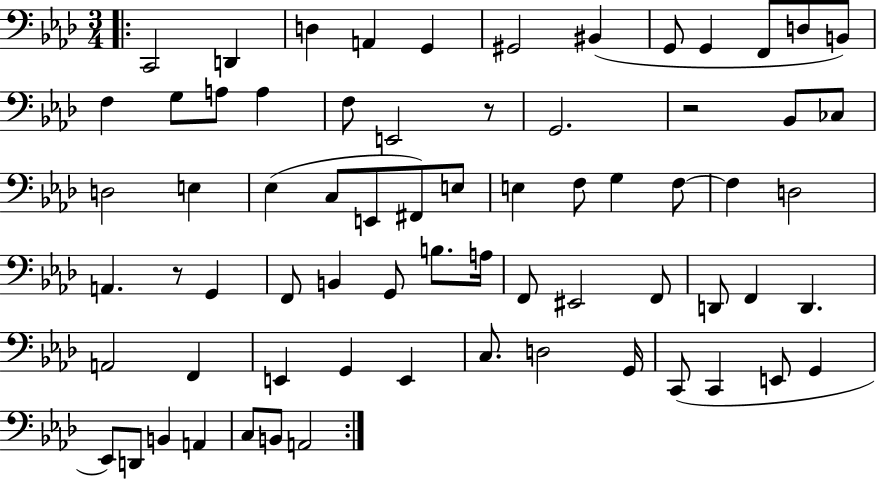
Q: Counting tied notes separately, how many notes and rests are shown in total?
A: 69